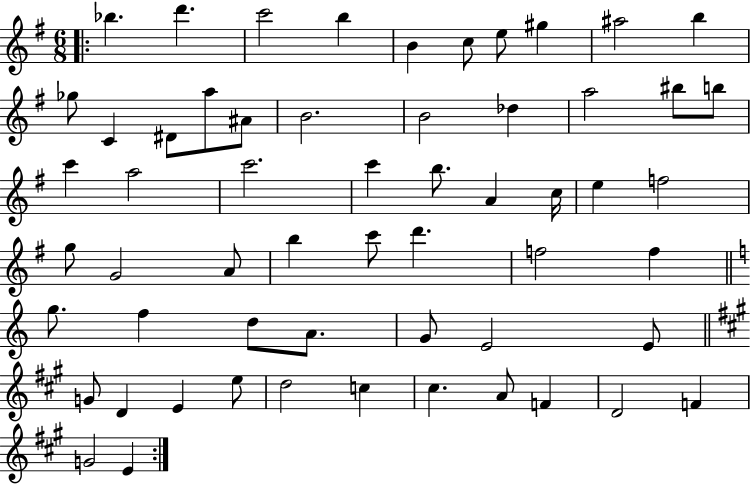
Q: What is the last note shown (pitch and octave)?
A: E4